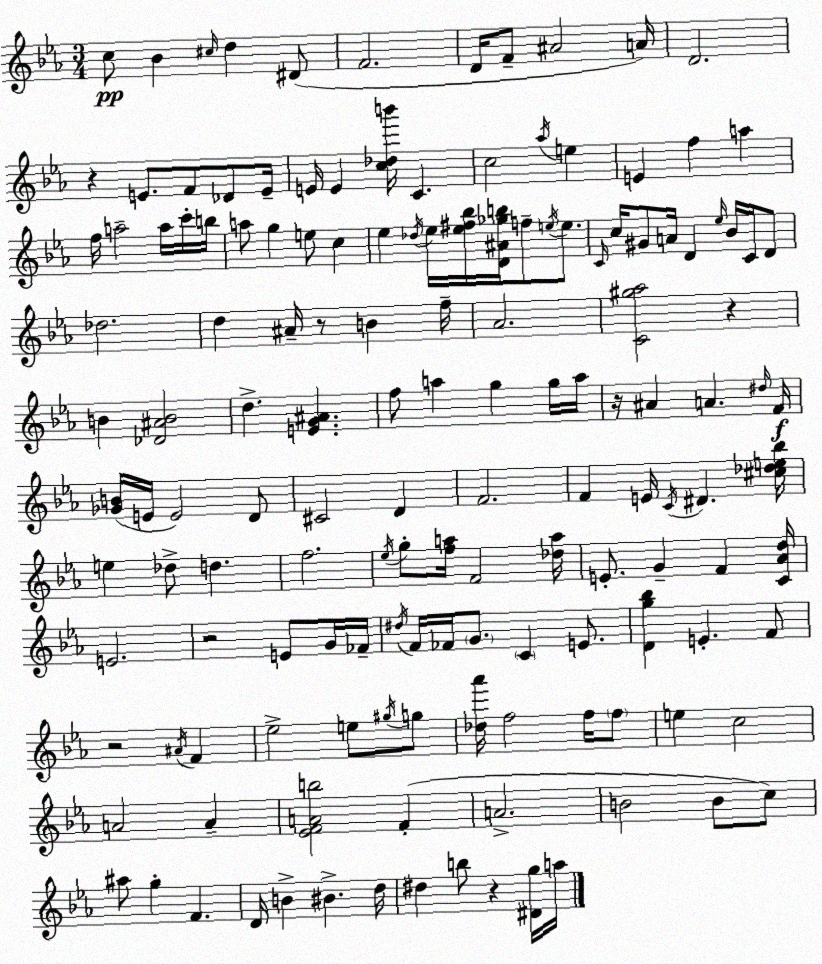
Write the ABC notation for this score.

X:1
T:
M:3/4
L:1/8
K:Eb
!pp!c B2 {^c/2} d2 (^D | F6 | D/2 !tenuto!F ^A4 =A/2) | D6 |
z2 =E3/2 F _D !tenuto!=E/2 | =E/2 =E2 [c_d=b']/2 C3 | c4 {/a/2} =e2 | =E2 f2 =a2 |
f/2 !tenuto!=a4 =a/2 .c'/2 =b/2 | =a g2 =e c2 | e2 {/_d/2} e/2 [e^fb]/2 [=D^A_g=b]/2 !tenuto!=f {/=e/2} =e3/2 | {C/2} c/2 ^G =A/2 D2 {e/2} B/2 C/2 D |
_d6 | d2 !tenuto!^A/2 z =B2 !tenuto!f/2 | A6 | [C^ga]4 z2 |
=B2 [_D^A=B]4 | !accent!d3 [=EG^A]3 | f =a2 g2 g/2 =a/2 | z/2 ^A2 =A3 {^d/2} !f!F/2 |
([_G=B]/2 =E/2 =E4) D | ^C4 D2 | F6 | F2 =E/2 {/C/2} ^D3 [^c_d=eb]/2 |
=e2 !accent!_d =d3 | f6 | {/e/2} .g [f=a]/2 F4 [_d=a]/2 | .=E3/2 !tenuto!G2 F2 [CAd]/2 |
=E6 | z4 =E G/2 !tenuto!_F/2 | {/^d/2} F/2 _F/2 G3/2 C2 =E3/2 | [Dgb]2 .=E3 F |
z4 {/^A/2} F2 | !accent!e4 =e {/^g/2} =g | [_da']/2 f4 f/2 f | =e2 c4 |
=A4 !tenuto!=A2 | [EF=A=b]4 (.F2 | !accent!=A6 | =B4 =B c) |
^a .g2 F3 | D/2 !accent!=B2 !accent!^B3 d/2 | ^d2 =b z2 [^Dg]/2 =a/2 |]